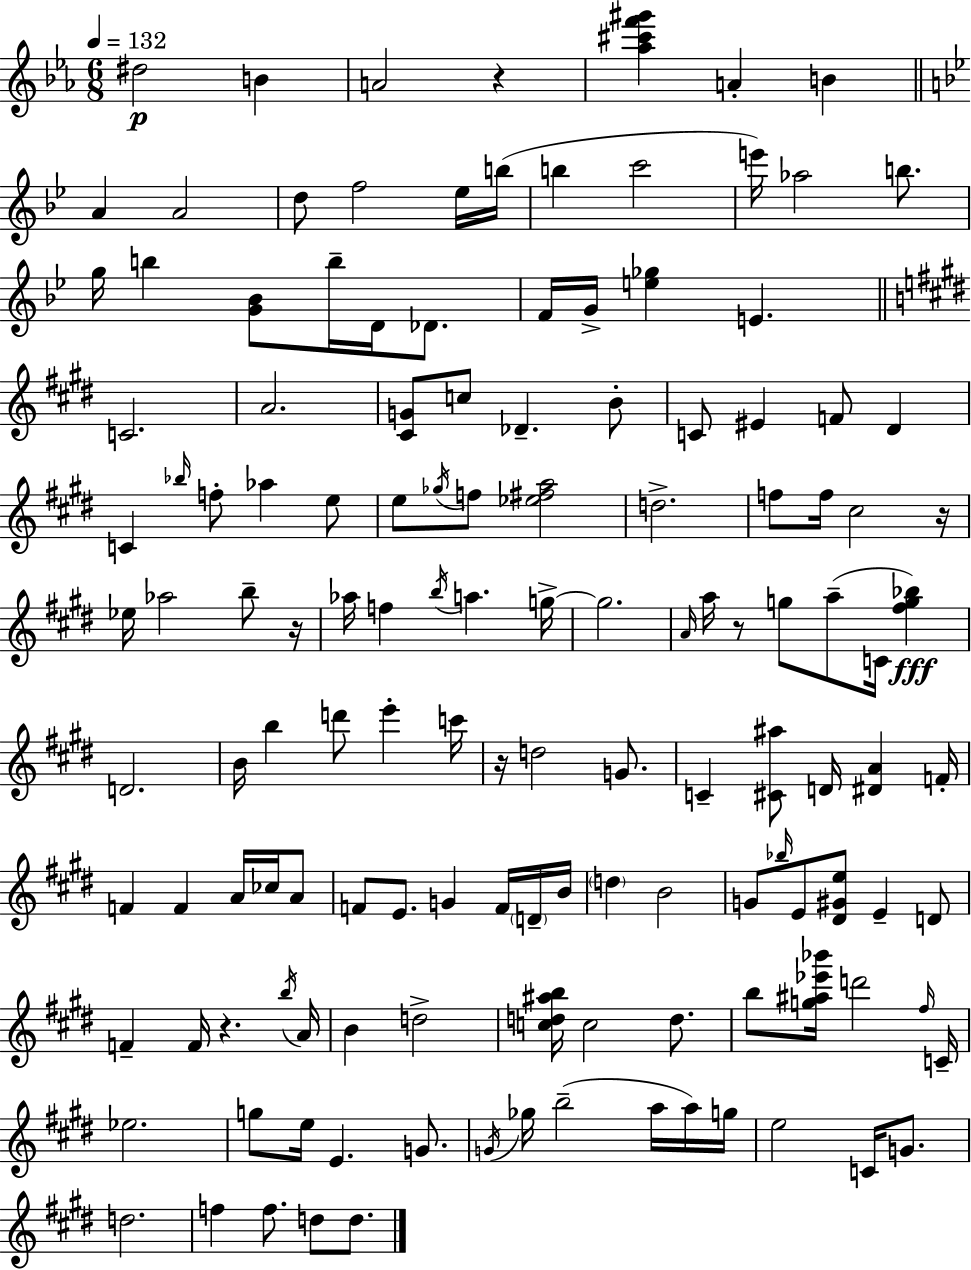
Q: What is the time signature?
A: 6/8